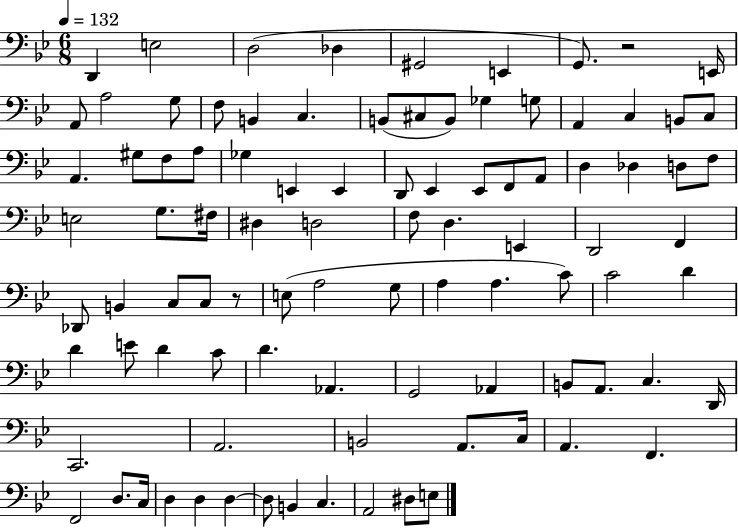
X:1
T:
M:6/8
L:1/8
Q:1/4=132
K:Bb clef=bass
D,,2 =E,4 | (D,4 _D,2 | ^G,,4 =E,,2 | G,,3/2) z4 =E,,/2 |
A,, A,4 G, | F, =B,,2 C,3 | (=B,, ^C, =B,,) _G,2 =G, | A,,2 C,2 =B,, C, |
A,,3 ^G, F, A, | _G,2 =E,,2 =E,,2 | D,, E,,2 E,, F,, A,, | D,2 _D,2 =D, F, |
=E,4 G,3/2 ^F,/2 | ^D,2 =D,4 | F, D,3 =E,,2 | D,,4 F,,2 |
_D,, =B,,2 C, C, z | (=E, A,4 G, | A,2 A,3 C) | C4 D2 |
D2 =E D2 C | D3 _A,,3 | G,,4 _A,,2 | =B,, A,,3/2 C,3 D,,/2 |
C,,6 | A,,6 | =B,,4 A,,3/2 C,/2 | A,,3 F,,3 |
F,,4 D,3/2 C,/2 | D,2 D,2 D,2- | D, =B,,2 C,3 | A,,4 ^D, =E, |]